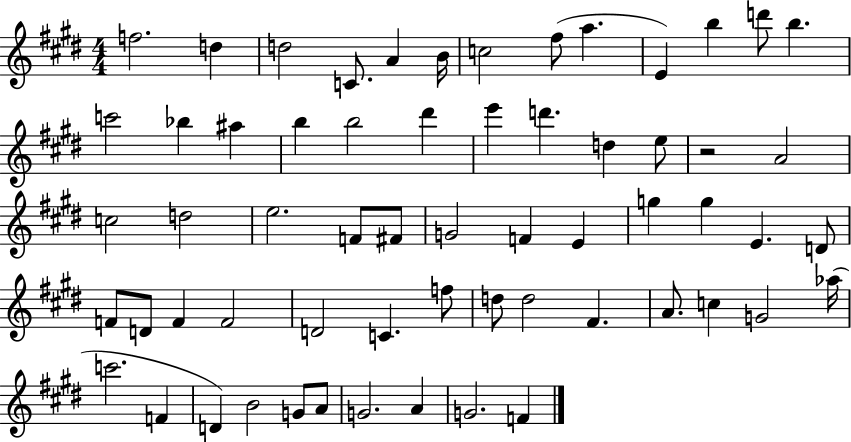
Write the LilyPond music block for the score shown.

{
  \clef treble
  \numericTimeSignature
  \time 4/4
  \key e \major
  f''2. d''4 | d''2 c'8. a'4 b'16 | c''2 fis''8( a''4. | e'4) b''4 d'''8 b''4. | \break c'''2 bes''4 ais''4 | b''4 b''2 dis'''4 | e'''4 d'''4. d''4 e''8 | r2 a'2 | \break c''2 d''2 | e''2. f'8 fis'8 | g'2 f'4 e'4 | g''4 g''4 e'4. d'8 | \break f'8 d'8 f'4 f'2 | d'2 c'4. f''8 | d''8 d''2 fis'4. | a'8. c''4 g'2 aes''16( | \break c'''2. f'4 | d'4) b'2 g'8 a'8 | g'2. a'4 | g'2. f'4 | \break \bar "|."
}